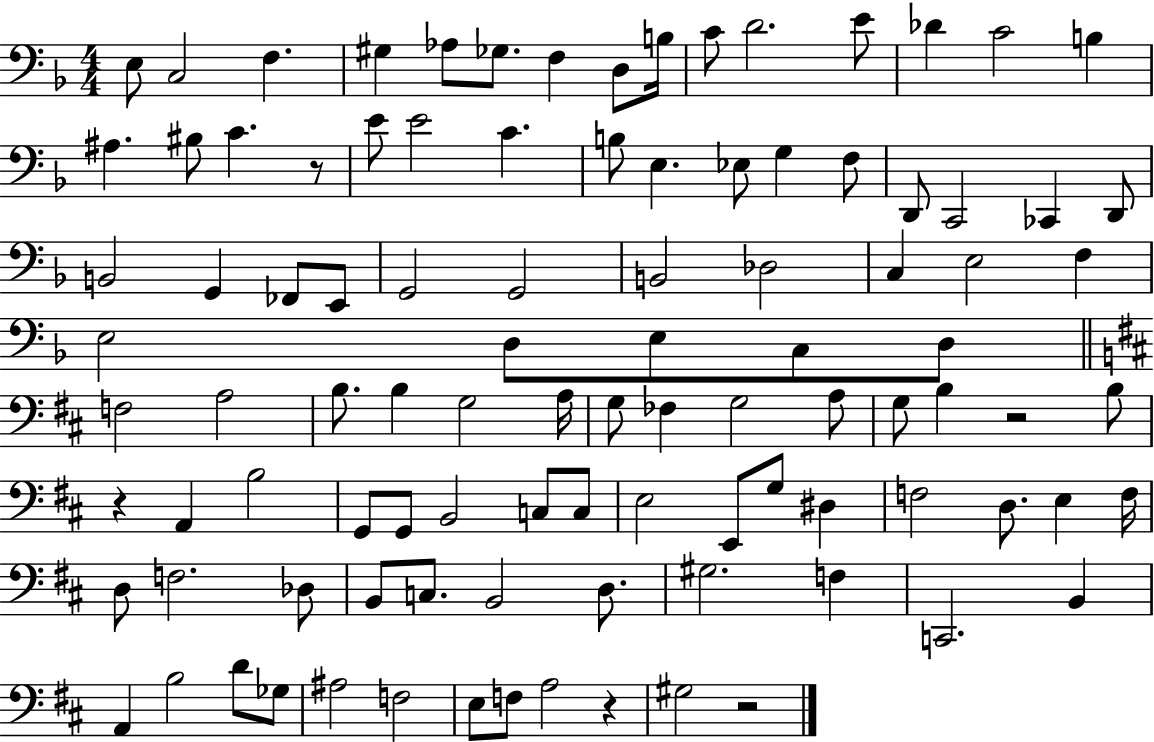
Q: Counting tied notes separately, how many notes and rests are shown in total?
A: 100